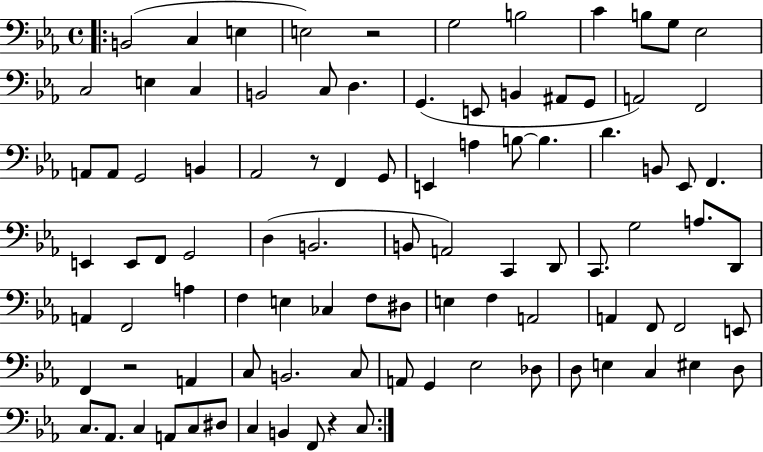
X:1
T:
M:C
L:1/8
K:Eb clef=bass
|: (=B,,4 C,2 =E,2 | =E,4) z4 | G,4 =B,4 | C2 =B, G, E,4 |
C,4 =E,2 C,2 | =B,,4 C, D,3 | (G,,3 =E,, =B,,2 ^A,, G,, | =A,,4) F,,4 |
=A,, =A,, G,,4 =B,,2 | A,,4 z F,,2 G,, | =E,,2 =A,2 =B,- =B,3 | D3 =B,, E,, F,,3 |
=E,,2 =E,, F,, G,,4 | (D,2 =B,,6 | =B,, =A,,4) C,,2 D,, | C,,3/2 G,4 =A,3/2 D,, |
=A,,2 F,,4 =A,2 | F,2 =E,2 _C,2 F, ^D, | =E,2 F,2 =A,,4 | =A,,2 F,, F,,4 =E,, |
F,,2 z4 =A,,2 | C, =B,,6 C, | =A,, G,,2 E,4 _D, | D, =E,2 C,2 ^E,2 D, |
C,3/2 A,,3/2 C,2 =A,, C, ^D, | C,2 =B,,2 F,, z2 C, :|